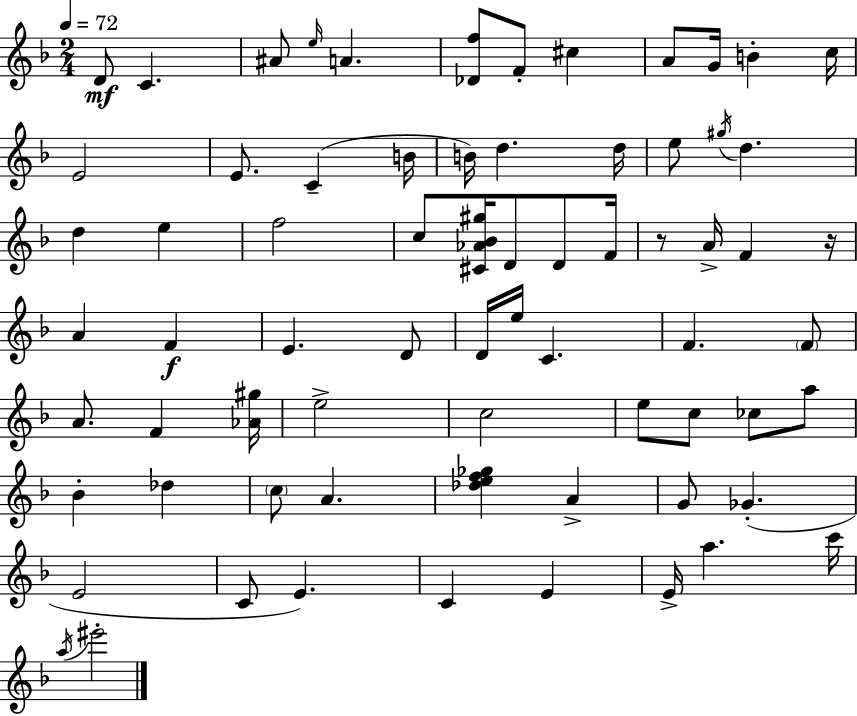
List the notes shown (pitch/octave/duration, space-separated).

D4/e C4/q. A#4/e {E5/s} A4/q. [Db4,F5]/e F4/e C#5/q A4/e G4/s B4/q C5/s E4/h E4/e. C4/q B4/s B4/s D5/q. D5/s E5/e {G#5/s} D5/q. D5/q E5/q F5/h C5/e [C#4,Ab4,Bb4,G#5]/s D4/e D4/e F4/s R/e A4/s F4/q R/s A4/q F4/q E4/q. D4/e D4/s E5/s C4/q. F4/q. F4/e A4/e. F4/q [Ab4,G#5]/s E5/h C5/h E5/e C5/e Cb5/e A5/e Bb4/q Db5/q C5/e A4/q. [Db5,E5,F5,Gb5]/q A4/q G4/e Gb4/q. E4/h C4/e E4/q. C4/q E4/q E4/s A5/q. C6/s {A5/s} E#6/h